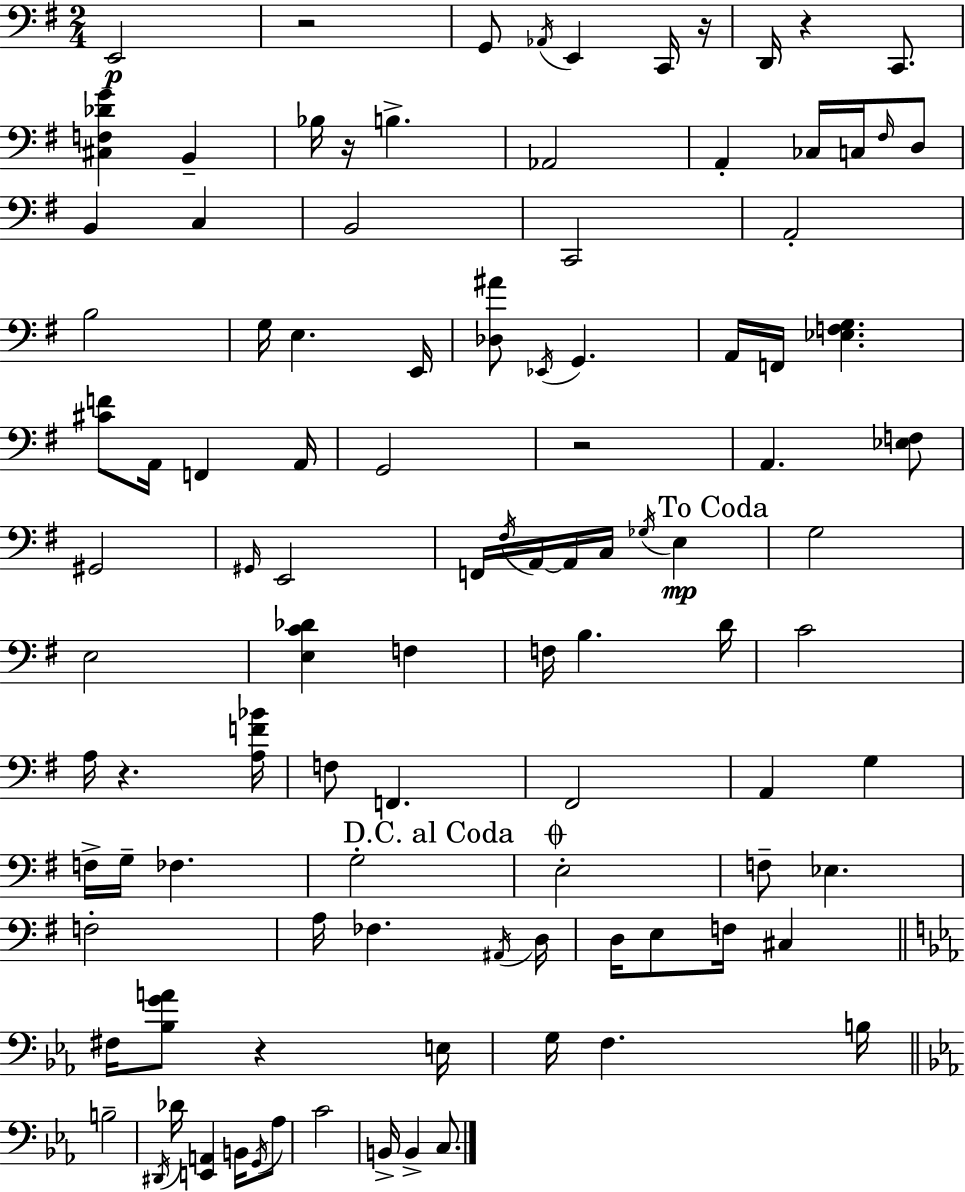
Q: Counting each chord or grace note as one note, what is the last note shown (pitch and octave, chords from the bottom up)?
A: C3